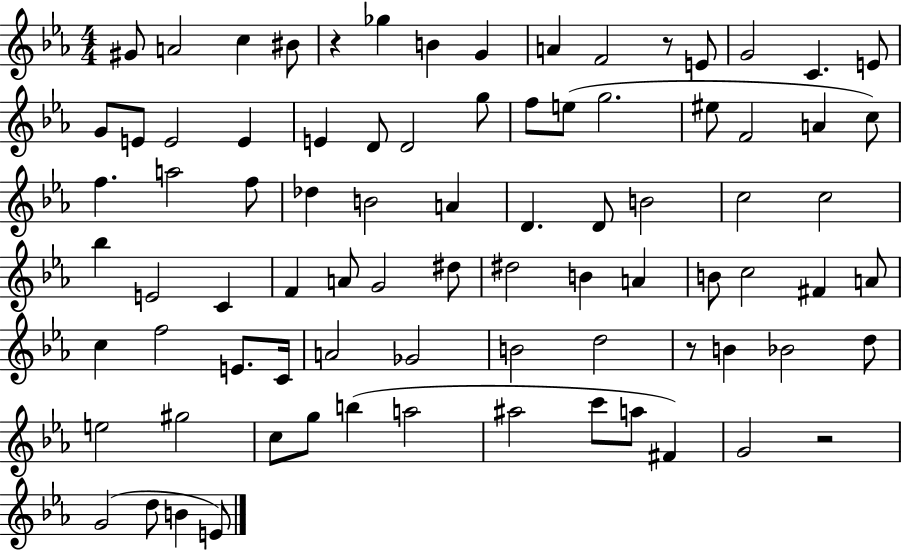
G#4/e A4/h C5/q B#4/e R/q Gb5/q B4/q G4/q A4/q F4/h R/e E4/e G4/h C4/q. E4/e G4/e E4/e E4/h E4/q E4/q D4/e D4/h G5/e F5/e E5/e G5/h. E#5/e F4/h A4/q C5/e F5/q. A5/h F5/e Db5/q B4/h A4/q D4/q. D4/e B4/h C5/h C5/h Bb5/q E4/h C4/q F4/q A4/e G4/h D#5/e D#5/h B4/q A4/q B4/e C5/h F#4/q A4/e C5/q F5/h E4/e. C4/s A4/h Gb4/h B4/h D5/h R/e B4/q Bb4/h D5/e E5/h G#5/h C5/e G5/e B5/q A5/h A#5/h C6/e A5/e F#4/q G4/h R/h G4/h D5/e B4/q E4/e